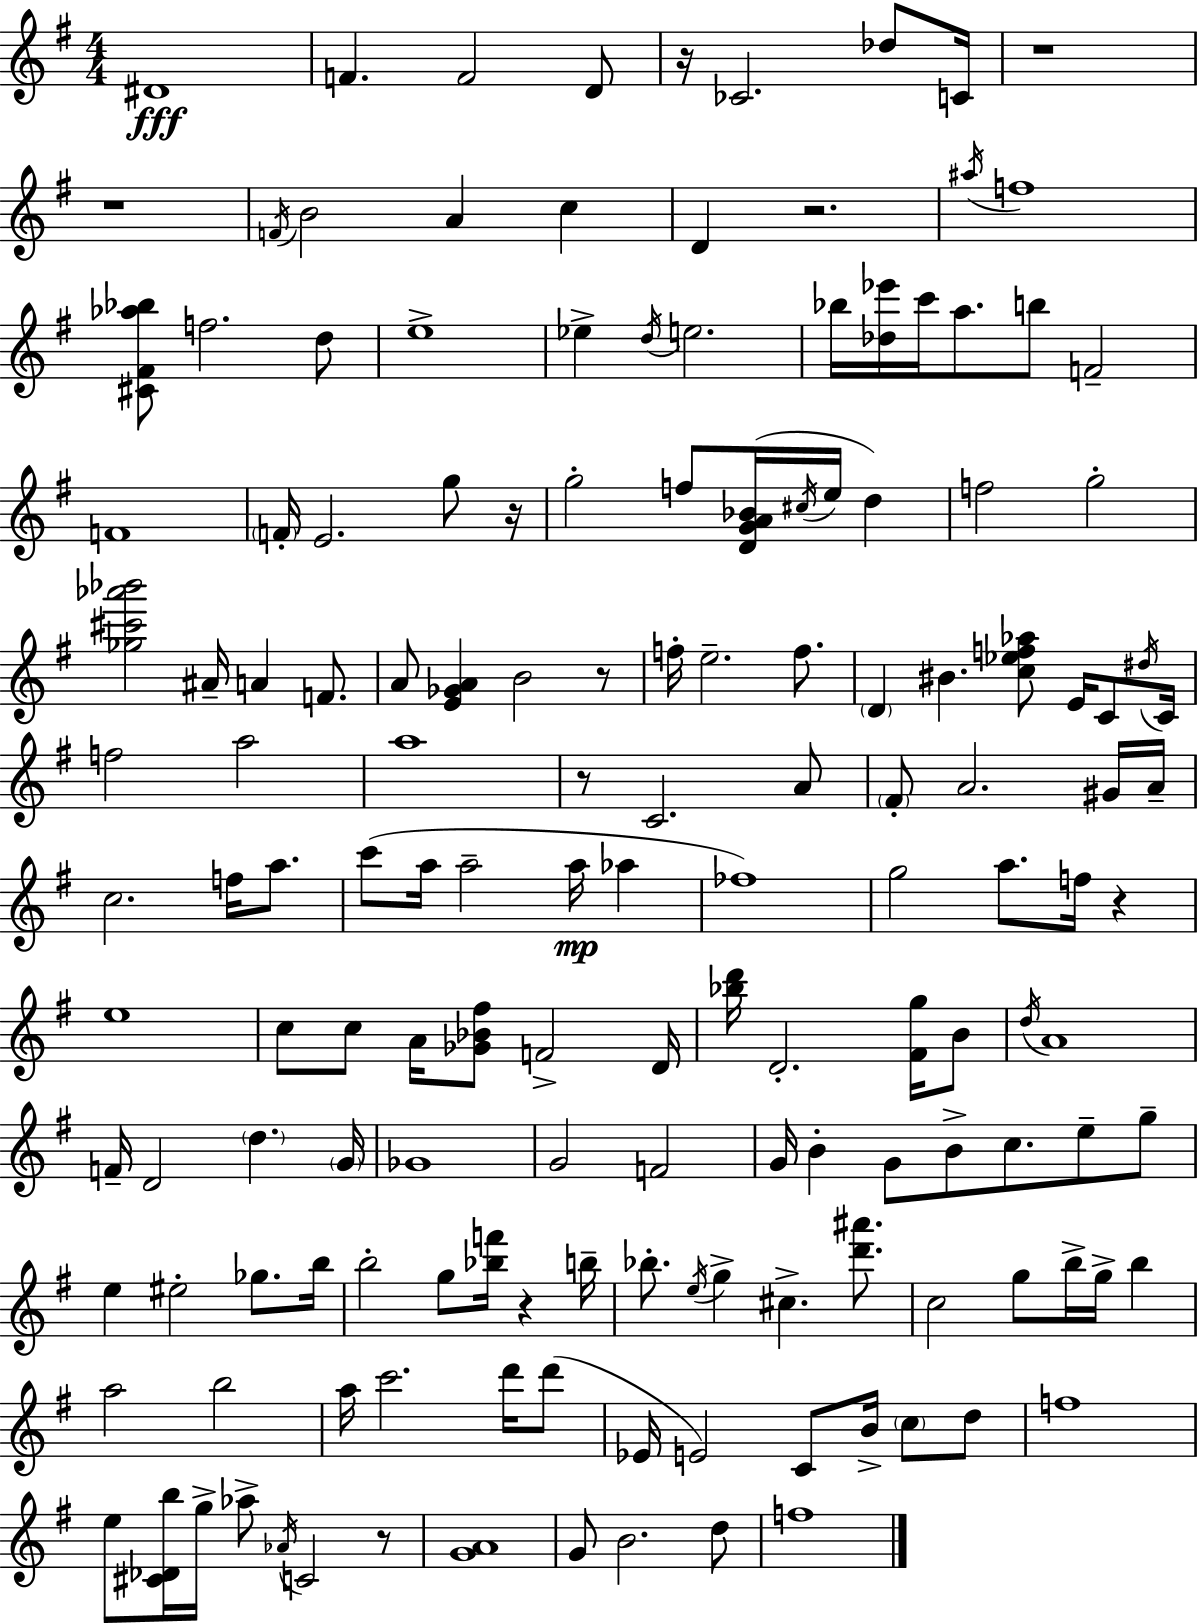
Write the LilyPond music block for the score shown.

{
  \clef treble
  \numericTimeSignature
  \time 4/4
  \key g \major
  dis'1\fff | f'4. f'2 d'8 | r16 ces'2. des''8 c'16 | r1 | \break r1 | \acciaccatura { f'16 } b'2 a'4 c''4 | d'4 r2. | \acciaccatura { ais''16 } f''1 | \break <cis' fis' aes'' bes''>8 f''2. d''8 | e''1-> | ees''4-> \acciaccatura { d''16 } e''2. | bes''16 <des'' ees'''>16 c'''16 a''8. b''8 f'2-- | \break f'1 | \parenthesize f'16-. e'2. g''8 r16 | g''2-. f''8 <d' g' a' bes'>16( \acciaccatura { cis''16 } e''16 d''4) | f''2 g''2-. | \break <ges'' cis''' aes''' bes'''>2 ais'16-- a'4 f'8. | a'8 <e' ges' a'>4 b'2 r8 | f''16-. e''2.-- f''8. | \parenthesize d'4 bis'4. <c'' ees'' f'' aes''>8 e'16 c'8 \acciaccatura { dis''16 } c'16 | \break f''2 a''2 | a''1 | r8 c'2. a'8 | \parenthesize fis'8-. a'2. gis'16 a'16-- | \break c''2. f''16 a''8. | c'''8( a''16 a''2-- a''16\mp aes''4 | fes''1) | g''2 a''8. f''16 r4 | \break e''1 | c''8 c''8 a'16 <ges' bes' fis''>8 f'2-> d'16 | <bes'' d'''>16 d'2.-. <fis' g''>16 b'8 | \acciaccatura { d''16 } a'1 | \break f'16-- d'2 \parenthesize d''4. \parenthesize g'16 | ges'1 | g'2 f'2 | g'16 b'4-. g'8 b'8-> c''8. e''8-- g''8-- | \break e''4 eis''2-. ges''8. b''16 | b''2-. g''8 <bes'' f'''>16 r4 b''16-- | bes''8.-. \acciaccatura { e''16 } g''4-> cis''4.-> <d''' ais'''>8. | c''2 g''8 b''16-> g''16-> b''4 | \break a''2 b''2 | a''16 c'''2. d'''16 d'''8( | ees'16 e'2) c'8 b'16-> \parenthesize c''8 d''8 | f''1 | \break e''8 <cis' des' b''>16 g''16-> aes''8-> \acciaccatura { aes'16 } c'2 r8 | <g' a'>1 | g'8 b'2. d''8 | f''1 | \break \bar "|."
}